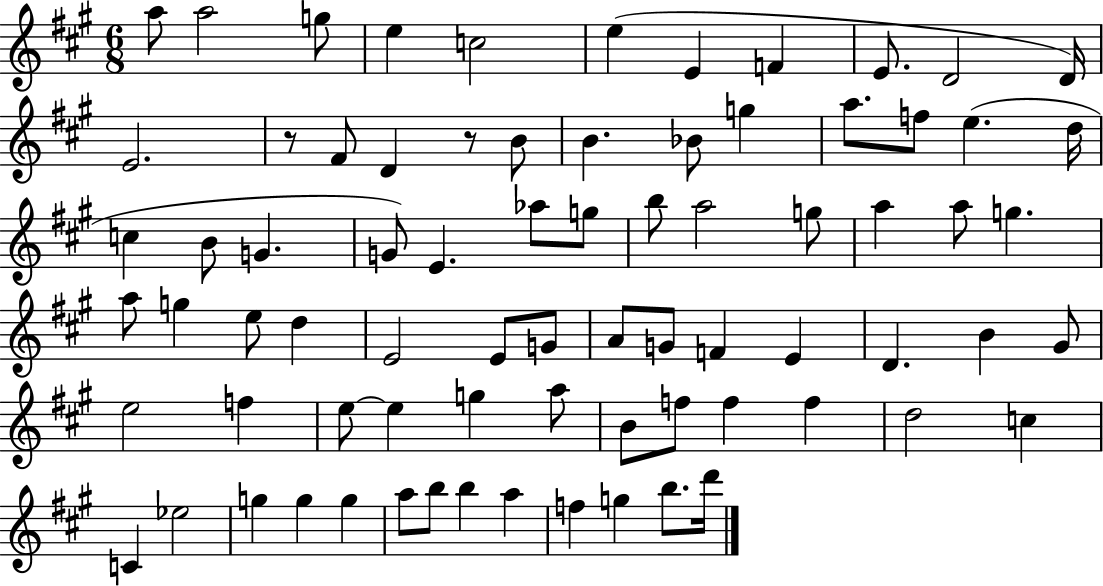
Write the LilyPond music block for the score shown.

{
  \clef treble
  \numericTimeSignature
  \time 6/8
  \key a \major
  a''8 a''2 g''8 | e''4 c''2 | e''4( e'4 f'4 | e'8. d'2 d'16) | \break e'2. | r8 fis'8 d'4 r8 b'8 | b'4. bes'8 g''4 | a''8. f''8 e''4.( d''16 | \break c''4 b'8 g'4. | g'8) e'4. aes''8 g''8 | b''8 a''2 g''8 | a''4 a''8 g''4. | \break a''8 g''4 e''8 d''4 | e'2 e'8 g'8 | a'8 g'8 f'4 e'4 | d'4. b'4 gis'8 | \break e''2 f''4 | e''8~ e''4 g''4 a''8 | b'8 f''8 f''4 f''4 | d''2 c''4 | \break c'4 ees''2 | g''4 g''4 g''4 | a''8 b''8 b''4 a''4 | f''4 g''4 b''8. d'''16 | \break \bar "|."
}